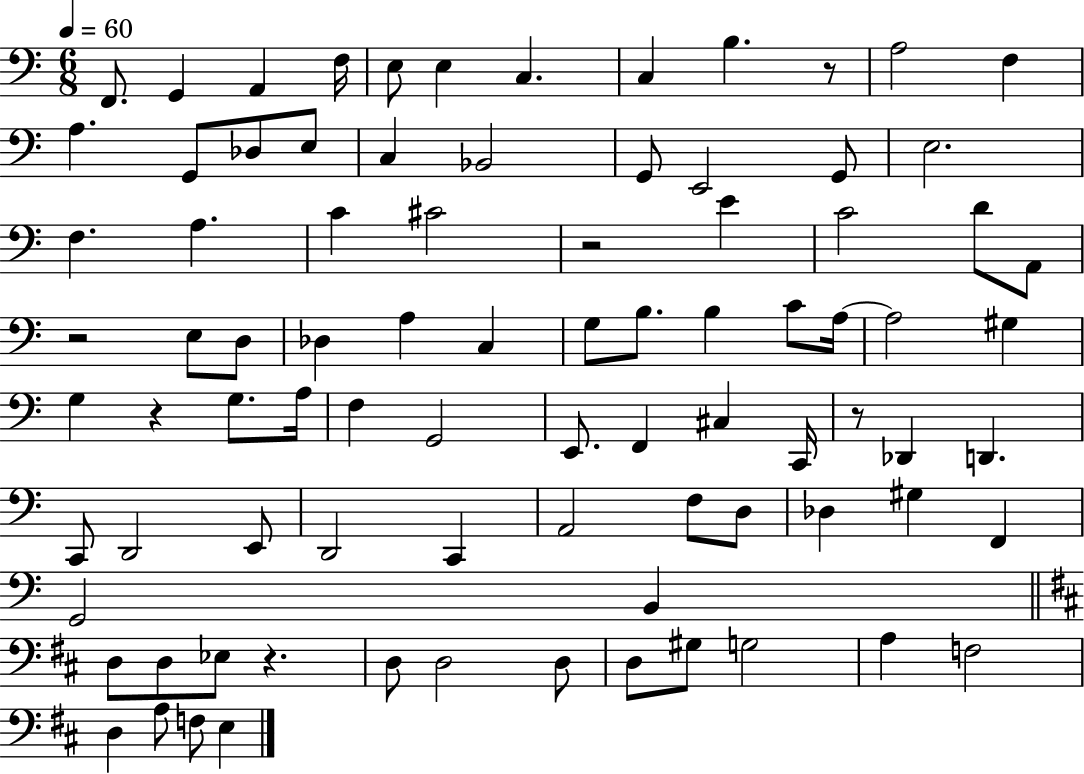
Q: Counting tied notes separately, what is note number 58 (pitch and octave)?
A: A2